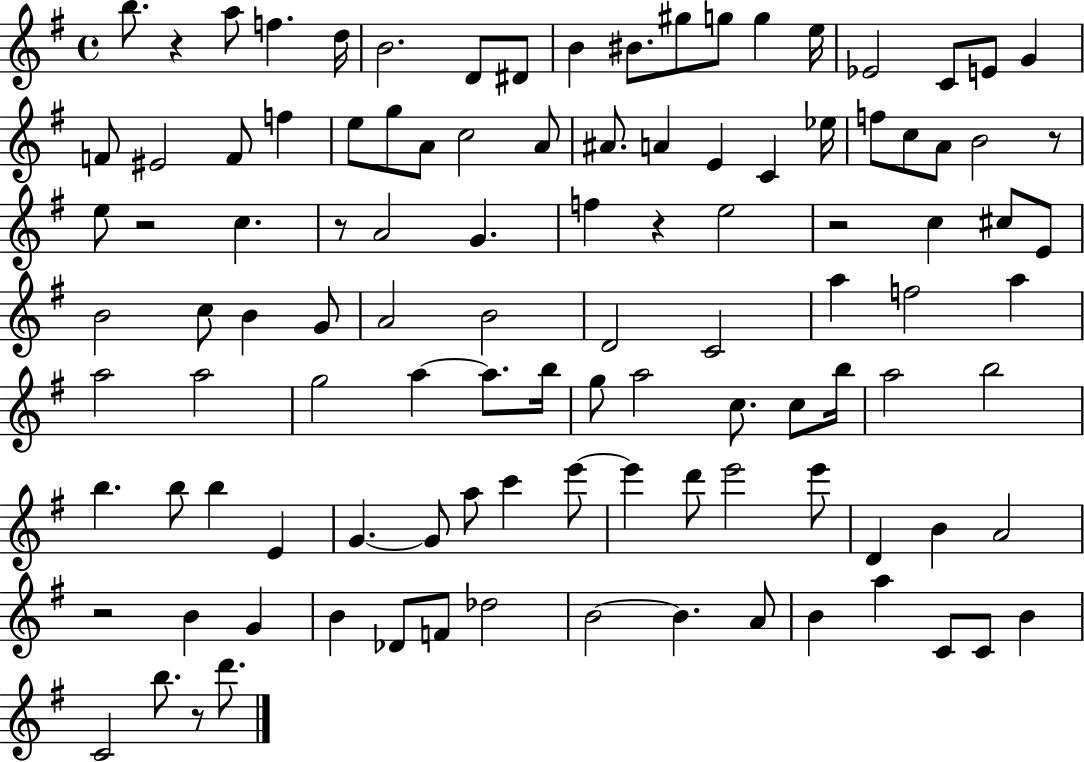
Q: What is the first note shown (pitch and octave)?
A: B5